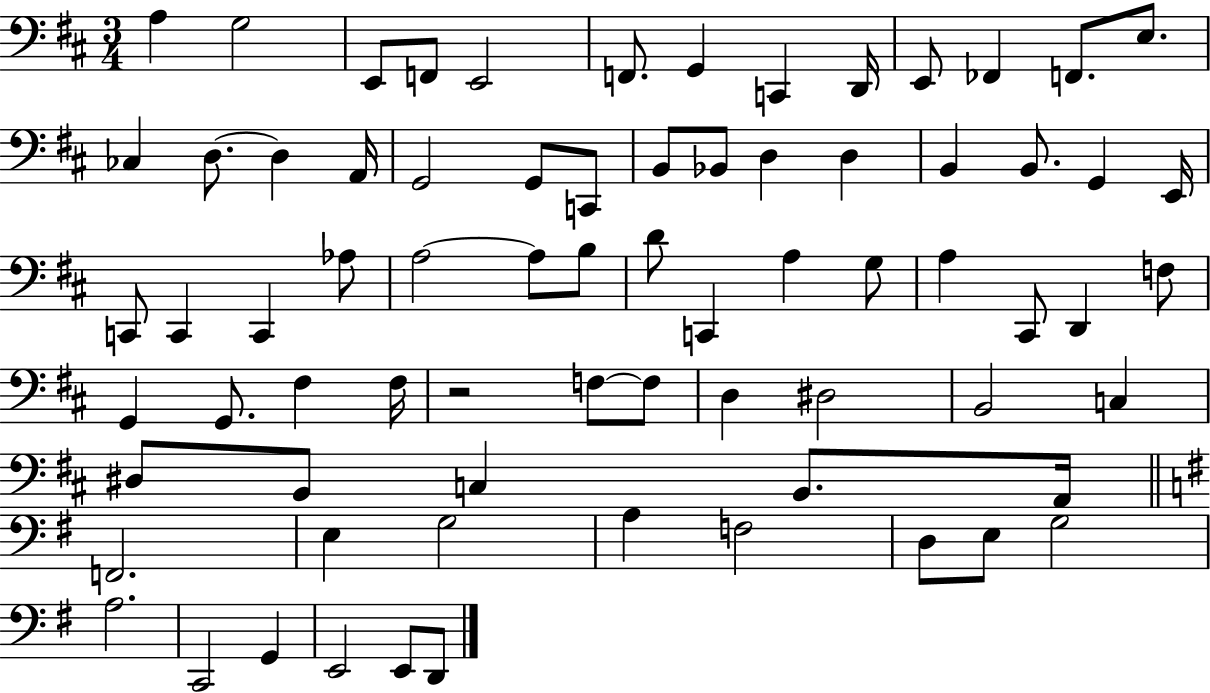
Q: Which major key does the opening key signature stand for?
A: D major